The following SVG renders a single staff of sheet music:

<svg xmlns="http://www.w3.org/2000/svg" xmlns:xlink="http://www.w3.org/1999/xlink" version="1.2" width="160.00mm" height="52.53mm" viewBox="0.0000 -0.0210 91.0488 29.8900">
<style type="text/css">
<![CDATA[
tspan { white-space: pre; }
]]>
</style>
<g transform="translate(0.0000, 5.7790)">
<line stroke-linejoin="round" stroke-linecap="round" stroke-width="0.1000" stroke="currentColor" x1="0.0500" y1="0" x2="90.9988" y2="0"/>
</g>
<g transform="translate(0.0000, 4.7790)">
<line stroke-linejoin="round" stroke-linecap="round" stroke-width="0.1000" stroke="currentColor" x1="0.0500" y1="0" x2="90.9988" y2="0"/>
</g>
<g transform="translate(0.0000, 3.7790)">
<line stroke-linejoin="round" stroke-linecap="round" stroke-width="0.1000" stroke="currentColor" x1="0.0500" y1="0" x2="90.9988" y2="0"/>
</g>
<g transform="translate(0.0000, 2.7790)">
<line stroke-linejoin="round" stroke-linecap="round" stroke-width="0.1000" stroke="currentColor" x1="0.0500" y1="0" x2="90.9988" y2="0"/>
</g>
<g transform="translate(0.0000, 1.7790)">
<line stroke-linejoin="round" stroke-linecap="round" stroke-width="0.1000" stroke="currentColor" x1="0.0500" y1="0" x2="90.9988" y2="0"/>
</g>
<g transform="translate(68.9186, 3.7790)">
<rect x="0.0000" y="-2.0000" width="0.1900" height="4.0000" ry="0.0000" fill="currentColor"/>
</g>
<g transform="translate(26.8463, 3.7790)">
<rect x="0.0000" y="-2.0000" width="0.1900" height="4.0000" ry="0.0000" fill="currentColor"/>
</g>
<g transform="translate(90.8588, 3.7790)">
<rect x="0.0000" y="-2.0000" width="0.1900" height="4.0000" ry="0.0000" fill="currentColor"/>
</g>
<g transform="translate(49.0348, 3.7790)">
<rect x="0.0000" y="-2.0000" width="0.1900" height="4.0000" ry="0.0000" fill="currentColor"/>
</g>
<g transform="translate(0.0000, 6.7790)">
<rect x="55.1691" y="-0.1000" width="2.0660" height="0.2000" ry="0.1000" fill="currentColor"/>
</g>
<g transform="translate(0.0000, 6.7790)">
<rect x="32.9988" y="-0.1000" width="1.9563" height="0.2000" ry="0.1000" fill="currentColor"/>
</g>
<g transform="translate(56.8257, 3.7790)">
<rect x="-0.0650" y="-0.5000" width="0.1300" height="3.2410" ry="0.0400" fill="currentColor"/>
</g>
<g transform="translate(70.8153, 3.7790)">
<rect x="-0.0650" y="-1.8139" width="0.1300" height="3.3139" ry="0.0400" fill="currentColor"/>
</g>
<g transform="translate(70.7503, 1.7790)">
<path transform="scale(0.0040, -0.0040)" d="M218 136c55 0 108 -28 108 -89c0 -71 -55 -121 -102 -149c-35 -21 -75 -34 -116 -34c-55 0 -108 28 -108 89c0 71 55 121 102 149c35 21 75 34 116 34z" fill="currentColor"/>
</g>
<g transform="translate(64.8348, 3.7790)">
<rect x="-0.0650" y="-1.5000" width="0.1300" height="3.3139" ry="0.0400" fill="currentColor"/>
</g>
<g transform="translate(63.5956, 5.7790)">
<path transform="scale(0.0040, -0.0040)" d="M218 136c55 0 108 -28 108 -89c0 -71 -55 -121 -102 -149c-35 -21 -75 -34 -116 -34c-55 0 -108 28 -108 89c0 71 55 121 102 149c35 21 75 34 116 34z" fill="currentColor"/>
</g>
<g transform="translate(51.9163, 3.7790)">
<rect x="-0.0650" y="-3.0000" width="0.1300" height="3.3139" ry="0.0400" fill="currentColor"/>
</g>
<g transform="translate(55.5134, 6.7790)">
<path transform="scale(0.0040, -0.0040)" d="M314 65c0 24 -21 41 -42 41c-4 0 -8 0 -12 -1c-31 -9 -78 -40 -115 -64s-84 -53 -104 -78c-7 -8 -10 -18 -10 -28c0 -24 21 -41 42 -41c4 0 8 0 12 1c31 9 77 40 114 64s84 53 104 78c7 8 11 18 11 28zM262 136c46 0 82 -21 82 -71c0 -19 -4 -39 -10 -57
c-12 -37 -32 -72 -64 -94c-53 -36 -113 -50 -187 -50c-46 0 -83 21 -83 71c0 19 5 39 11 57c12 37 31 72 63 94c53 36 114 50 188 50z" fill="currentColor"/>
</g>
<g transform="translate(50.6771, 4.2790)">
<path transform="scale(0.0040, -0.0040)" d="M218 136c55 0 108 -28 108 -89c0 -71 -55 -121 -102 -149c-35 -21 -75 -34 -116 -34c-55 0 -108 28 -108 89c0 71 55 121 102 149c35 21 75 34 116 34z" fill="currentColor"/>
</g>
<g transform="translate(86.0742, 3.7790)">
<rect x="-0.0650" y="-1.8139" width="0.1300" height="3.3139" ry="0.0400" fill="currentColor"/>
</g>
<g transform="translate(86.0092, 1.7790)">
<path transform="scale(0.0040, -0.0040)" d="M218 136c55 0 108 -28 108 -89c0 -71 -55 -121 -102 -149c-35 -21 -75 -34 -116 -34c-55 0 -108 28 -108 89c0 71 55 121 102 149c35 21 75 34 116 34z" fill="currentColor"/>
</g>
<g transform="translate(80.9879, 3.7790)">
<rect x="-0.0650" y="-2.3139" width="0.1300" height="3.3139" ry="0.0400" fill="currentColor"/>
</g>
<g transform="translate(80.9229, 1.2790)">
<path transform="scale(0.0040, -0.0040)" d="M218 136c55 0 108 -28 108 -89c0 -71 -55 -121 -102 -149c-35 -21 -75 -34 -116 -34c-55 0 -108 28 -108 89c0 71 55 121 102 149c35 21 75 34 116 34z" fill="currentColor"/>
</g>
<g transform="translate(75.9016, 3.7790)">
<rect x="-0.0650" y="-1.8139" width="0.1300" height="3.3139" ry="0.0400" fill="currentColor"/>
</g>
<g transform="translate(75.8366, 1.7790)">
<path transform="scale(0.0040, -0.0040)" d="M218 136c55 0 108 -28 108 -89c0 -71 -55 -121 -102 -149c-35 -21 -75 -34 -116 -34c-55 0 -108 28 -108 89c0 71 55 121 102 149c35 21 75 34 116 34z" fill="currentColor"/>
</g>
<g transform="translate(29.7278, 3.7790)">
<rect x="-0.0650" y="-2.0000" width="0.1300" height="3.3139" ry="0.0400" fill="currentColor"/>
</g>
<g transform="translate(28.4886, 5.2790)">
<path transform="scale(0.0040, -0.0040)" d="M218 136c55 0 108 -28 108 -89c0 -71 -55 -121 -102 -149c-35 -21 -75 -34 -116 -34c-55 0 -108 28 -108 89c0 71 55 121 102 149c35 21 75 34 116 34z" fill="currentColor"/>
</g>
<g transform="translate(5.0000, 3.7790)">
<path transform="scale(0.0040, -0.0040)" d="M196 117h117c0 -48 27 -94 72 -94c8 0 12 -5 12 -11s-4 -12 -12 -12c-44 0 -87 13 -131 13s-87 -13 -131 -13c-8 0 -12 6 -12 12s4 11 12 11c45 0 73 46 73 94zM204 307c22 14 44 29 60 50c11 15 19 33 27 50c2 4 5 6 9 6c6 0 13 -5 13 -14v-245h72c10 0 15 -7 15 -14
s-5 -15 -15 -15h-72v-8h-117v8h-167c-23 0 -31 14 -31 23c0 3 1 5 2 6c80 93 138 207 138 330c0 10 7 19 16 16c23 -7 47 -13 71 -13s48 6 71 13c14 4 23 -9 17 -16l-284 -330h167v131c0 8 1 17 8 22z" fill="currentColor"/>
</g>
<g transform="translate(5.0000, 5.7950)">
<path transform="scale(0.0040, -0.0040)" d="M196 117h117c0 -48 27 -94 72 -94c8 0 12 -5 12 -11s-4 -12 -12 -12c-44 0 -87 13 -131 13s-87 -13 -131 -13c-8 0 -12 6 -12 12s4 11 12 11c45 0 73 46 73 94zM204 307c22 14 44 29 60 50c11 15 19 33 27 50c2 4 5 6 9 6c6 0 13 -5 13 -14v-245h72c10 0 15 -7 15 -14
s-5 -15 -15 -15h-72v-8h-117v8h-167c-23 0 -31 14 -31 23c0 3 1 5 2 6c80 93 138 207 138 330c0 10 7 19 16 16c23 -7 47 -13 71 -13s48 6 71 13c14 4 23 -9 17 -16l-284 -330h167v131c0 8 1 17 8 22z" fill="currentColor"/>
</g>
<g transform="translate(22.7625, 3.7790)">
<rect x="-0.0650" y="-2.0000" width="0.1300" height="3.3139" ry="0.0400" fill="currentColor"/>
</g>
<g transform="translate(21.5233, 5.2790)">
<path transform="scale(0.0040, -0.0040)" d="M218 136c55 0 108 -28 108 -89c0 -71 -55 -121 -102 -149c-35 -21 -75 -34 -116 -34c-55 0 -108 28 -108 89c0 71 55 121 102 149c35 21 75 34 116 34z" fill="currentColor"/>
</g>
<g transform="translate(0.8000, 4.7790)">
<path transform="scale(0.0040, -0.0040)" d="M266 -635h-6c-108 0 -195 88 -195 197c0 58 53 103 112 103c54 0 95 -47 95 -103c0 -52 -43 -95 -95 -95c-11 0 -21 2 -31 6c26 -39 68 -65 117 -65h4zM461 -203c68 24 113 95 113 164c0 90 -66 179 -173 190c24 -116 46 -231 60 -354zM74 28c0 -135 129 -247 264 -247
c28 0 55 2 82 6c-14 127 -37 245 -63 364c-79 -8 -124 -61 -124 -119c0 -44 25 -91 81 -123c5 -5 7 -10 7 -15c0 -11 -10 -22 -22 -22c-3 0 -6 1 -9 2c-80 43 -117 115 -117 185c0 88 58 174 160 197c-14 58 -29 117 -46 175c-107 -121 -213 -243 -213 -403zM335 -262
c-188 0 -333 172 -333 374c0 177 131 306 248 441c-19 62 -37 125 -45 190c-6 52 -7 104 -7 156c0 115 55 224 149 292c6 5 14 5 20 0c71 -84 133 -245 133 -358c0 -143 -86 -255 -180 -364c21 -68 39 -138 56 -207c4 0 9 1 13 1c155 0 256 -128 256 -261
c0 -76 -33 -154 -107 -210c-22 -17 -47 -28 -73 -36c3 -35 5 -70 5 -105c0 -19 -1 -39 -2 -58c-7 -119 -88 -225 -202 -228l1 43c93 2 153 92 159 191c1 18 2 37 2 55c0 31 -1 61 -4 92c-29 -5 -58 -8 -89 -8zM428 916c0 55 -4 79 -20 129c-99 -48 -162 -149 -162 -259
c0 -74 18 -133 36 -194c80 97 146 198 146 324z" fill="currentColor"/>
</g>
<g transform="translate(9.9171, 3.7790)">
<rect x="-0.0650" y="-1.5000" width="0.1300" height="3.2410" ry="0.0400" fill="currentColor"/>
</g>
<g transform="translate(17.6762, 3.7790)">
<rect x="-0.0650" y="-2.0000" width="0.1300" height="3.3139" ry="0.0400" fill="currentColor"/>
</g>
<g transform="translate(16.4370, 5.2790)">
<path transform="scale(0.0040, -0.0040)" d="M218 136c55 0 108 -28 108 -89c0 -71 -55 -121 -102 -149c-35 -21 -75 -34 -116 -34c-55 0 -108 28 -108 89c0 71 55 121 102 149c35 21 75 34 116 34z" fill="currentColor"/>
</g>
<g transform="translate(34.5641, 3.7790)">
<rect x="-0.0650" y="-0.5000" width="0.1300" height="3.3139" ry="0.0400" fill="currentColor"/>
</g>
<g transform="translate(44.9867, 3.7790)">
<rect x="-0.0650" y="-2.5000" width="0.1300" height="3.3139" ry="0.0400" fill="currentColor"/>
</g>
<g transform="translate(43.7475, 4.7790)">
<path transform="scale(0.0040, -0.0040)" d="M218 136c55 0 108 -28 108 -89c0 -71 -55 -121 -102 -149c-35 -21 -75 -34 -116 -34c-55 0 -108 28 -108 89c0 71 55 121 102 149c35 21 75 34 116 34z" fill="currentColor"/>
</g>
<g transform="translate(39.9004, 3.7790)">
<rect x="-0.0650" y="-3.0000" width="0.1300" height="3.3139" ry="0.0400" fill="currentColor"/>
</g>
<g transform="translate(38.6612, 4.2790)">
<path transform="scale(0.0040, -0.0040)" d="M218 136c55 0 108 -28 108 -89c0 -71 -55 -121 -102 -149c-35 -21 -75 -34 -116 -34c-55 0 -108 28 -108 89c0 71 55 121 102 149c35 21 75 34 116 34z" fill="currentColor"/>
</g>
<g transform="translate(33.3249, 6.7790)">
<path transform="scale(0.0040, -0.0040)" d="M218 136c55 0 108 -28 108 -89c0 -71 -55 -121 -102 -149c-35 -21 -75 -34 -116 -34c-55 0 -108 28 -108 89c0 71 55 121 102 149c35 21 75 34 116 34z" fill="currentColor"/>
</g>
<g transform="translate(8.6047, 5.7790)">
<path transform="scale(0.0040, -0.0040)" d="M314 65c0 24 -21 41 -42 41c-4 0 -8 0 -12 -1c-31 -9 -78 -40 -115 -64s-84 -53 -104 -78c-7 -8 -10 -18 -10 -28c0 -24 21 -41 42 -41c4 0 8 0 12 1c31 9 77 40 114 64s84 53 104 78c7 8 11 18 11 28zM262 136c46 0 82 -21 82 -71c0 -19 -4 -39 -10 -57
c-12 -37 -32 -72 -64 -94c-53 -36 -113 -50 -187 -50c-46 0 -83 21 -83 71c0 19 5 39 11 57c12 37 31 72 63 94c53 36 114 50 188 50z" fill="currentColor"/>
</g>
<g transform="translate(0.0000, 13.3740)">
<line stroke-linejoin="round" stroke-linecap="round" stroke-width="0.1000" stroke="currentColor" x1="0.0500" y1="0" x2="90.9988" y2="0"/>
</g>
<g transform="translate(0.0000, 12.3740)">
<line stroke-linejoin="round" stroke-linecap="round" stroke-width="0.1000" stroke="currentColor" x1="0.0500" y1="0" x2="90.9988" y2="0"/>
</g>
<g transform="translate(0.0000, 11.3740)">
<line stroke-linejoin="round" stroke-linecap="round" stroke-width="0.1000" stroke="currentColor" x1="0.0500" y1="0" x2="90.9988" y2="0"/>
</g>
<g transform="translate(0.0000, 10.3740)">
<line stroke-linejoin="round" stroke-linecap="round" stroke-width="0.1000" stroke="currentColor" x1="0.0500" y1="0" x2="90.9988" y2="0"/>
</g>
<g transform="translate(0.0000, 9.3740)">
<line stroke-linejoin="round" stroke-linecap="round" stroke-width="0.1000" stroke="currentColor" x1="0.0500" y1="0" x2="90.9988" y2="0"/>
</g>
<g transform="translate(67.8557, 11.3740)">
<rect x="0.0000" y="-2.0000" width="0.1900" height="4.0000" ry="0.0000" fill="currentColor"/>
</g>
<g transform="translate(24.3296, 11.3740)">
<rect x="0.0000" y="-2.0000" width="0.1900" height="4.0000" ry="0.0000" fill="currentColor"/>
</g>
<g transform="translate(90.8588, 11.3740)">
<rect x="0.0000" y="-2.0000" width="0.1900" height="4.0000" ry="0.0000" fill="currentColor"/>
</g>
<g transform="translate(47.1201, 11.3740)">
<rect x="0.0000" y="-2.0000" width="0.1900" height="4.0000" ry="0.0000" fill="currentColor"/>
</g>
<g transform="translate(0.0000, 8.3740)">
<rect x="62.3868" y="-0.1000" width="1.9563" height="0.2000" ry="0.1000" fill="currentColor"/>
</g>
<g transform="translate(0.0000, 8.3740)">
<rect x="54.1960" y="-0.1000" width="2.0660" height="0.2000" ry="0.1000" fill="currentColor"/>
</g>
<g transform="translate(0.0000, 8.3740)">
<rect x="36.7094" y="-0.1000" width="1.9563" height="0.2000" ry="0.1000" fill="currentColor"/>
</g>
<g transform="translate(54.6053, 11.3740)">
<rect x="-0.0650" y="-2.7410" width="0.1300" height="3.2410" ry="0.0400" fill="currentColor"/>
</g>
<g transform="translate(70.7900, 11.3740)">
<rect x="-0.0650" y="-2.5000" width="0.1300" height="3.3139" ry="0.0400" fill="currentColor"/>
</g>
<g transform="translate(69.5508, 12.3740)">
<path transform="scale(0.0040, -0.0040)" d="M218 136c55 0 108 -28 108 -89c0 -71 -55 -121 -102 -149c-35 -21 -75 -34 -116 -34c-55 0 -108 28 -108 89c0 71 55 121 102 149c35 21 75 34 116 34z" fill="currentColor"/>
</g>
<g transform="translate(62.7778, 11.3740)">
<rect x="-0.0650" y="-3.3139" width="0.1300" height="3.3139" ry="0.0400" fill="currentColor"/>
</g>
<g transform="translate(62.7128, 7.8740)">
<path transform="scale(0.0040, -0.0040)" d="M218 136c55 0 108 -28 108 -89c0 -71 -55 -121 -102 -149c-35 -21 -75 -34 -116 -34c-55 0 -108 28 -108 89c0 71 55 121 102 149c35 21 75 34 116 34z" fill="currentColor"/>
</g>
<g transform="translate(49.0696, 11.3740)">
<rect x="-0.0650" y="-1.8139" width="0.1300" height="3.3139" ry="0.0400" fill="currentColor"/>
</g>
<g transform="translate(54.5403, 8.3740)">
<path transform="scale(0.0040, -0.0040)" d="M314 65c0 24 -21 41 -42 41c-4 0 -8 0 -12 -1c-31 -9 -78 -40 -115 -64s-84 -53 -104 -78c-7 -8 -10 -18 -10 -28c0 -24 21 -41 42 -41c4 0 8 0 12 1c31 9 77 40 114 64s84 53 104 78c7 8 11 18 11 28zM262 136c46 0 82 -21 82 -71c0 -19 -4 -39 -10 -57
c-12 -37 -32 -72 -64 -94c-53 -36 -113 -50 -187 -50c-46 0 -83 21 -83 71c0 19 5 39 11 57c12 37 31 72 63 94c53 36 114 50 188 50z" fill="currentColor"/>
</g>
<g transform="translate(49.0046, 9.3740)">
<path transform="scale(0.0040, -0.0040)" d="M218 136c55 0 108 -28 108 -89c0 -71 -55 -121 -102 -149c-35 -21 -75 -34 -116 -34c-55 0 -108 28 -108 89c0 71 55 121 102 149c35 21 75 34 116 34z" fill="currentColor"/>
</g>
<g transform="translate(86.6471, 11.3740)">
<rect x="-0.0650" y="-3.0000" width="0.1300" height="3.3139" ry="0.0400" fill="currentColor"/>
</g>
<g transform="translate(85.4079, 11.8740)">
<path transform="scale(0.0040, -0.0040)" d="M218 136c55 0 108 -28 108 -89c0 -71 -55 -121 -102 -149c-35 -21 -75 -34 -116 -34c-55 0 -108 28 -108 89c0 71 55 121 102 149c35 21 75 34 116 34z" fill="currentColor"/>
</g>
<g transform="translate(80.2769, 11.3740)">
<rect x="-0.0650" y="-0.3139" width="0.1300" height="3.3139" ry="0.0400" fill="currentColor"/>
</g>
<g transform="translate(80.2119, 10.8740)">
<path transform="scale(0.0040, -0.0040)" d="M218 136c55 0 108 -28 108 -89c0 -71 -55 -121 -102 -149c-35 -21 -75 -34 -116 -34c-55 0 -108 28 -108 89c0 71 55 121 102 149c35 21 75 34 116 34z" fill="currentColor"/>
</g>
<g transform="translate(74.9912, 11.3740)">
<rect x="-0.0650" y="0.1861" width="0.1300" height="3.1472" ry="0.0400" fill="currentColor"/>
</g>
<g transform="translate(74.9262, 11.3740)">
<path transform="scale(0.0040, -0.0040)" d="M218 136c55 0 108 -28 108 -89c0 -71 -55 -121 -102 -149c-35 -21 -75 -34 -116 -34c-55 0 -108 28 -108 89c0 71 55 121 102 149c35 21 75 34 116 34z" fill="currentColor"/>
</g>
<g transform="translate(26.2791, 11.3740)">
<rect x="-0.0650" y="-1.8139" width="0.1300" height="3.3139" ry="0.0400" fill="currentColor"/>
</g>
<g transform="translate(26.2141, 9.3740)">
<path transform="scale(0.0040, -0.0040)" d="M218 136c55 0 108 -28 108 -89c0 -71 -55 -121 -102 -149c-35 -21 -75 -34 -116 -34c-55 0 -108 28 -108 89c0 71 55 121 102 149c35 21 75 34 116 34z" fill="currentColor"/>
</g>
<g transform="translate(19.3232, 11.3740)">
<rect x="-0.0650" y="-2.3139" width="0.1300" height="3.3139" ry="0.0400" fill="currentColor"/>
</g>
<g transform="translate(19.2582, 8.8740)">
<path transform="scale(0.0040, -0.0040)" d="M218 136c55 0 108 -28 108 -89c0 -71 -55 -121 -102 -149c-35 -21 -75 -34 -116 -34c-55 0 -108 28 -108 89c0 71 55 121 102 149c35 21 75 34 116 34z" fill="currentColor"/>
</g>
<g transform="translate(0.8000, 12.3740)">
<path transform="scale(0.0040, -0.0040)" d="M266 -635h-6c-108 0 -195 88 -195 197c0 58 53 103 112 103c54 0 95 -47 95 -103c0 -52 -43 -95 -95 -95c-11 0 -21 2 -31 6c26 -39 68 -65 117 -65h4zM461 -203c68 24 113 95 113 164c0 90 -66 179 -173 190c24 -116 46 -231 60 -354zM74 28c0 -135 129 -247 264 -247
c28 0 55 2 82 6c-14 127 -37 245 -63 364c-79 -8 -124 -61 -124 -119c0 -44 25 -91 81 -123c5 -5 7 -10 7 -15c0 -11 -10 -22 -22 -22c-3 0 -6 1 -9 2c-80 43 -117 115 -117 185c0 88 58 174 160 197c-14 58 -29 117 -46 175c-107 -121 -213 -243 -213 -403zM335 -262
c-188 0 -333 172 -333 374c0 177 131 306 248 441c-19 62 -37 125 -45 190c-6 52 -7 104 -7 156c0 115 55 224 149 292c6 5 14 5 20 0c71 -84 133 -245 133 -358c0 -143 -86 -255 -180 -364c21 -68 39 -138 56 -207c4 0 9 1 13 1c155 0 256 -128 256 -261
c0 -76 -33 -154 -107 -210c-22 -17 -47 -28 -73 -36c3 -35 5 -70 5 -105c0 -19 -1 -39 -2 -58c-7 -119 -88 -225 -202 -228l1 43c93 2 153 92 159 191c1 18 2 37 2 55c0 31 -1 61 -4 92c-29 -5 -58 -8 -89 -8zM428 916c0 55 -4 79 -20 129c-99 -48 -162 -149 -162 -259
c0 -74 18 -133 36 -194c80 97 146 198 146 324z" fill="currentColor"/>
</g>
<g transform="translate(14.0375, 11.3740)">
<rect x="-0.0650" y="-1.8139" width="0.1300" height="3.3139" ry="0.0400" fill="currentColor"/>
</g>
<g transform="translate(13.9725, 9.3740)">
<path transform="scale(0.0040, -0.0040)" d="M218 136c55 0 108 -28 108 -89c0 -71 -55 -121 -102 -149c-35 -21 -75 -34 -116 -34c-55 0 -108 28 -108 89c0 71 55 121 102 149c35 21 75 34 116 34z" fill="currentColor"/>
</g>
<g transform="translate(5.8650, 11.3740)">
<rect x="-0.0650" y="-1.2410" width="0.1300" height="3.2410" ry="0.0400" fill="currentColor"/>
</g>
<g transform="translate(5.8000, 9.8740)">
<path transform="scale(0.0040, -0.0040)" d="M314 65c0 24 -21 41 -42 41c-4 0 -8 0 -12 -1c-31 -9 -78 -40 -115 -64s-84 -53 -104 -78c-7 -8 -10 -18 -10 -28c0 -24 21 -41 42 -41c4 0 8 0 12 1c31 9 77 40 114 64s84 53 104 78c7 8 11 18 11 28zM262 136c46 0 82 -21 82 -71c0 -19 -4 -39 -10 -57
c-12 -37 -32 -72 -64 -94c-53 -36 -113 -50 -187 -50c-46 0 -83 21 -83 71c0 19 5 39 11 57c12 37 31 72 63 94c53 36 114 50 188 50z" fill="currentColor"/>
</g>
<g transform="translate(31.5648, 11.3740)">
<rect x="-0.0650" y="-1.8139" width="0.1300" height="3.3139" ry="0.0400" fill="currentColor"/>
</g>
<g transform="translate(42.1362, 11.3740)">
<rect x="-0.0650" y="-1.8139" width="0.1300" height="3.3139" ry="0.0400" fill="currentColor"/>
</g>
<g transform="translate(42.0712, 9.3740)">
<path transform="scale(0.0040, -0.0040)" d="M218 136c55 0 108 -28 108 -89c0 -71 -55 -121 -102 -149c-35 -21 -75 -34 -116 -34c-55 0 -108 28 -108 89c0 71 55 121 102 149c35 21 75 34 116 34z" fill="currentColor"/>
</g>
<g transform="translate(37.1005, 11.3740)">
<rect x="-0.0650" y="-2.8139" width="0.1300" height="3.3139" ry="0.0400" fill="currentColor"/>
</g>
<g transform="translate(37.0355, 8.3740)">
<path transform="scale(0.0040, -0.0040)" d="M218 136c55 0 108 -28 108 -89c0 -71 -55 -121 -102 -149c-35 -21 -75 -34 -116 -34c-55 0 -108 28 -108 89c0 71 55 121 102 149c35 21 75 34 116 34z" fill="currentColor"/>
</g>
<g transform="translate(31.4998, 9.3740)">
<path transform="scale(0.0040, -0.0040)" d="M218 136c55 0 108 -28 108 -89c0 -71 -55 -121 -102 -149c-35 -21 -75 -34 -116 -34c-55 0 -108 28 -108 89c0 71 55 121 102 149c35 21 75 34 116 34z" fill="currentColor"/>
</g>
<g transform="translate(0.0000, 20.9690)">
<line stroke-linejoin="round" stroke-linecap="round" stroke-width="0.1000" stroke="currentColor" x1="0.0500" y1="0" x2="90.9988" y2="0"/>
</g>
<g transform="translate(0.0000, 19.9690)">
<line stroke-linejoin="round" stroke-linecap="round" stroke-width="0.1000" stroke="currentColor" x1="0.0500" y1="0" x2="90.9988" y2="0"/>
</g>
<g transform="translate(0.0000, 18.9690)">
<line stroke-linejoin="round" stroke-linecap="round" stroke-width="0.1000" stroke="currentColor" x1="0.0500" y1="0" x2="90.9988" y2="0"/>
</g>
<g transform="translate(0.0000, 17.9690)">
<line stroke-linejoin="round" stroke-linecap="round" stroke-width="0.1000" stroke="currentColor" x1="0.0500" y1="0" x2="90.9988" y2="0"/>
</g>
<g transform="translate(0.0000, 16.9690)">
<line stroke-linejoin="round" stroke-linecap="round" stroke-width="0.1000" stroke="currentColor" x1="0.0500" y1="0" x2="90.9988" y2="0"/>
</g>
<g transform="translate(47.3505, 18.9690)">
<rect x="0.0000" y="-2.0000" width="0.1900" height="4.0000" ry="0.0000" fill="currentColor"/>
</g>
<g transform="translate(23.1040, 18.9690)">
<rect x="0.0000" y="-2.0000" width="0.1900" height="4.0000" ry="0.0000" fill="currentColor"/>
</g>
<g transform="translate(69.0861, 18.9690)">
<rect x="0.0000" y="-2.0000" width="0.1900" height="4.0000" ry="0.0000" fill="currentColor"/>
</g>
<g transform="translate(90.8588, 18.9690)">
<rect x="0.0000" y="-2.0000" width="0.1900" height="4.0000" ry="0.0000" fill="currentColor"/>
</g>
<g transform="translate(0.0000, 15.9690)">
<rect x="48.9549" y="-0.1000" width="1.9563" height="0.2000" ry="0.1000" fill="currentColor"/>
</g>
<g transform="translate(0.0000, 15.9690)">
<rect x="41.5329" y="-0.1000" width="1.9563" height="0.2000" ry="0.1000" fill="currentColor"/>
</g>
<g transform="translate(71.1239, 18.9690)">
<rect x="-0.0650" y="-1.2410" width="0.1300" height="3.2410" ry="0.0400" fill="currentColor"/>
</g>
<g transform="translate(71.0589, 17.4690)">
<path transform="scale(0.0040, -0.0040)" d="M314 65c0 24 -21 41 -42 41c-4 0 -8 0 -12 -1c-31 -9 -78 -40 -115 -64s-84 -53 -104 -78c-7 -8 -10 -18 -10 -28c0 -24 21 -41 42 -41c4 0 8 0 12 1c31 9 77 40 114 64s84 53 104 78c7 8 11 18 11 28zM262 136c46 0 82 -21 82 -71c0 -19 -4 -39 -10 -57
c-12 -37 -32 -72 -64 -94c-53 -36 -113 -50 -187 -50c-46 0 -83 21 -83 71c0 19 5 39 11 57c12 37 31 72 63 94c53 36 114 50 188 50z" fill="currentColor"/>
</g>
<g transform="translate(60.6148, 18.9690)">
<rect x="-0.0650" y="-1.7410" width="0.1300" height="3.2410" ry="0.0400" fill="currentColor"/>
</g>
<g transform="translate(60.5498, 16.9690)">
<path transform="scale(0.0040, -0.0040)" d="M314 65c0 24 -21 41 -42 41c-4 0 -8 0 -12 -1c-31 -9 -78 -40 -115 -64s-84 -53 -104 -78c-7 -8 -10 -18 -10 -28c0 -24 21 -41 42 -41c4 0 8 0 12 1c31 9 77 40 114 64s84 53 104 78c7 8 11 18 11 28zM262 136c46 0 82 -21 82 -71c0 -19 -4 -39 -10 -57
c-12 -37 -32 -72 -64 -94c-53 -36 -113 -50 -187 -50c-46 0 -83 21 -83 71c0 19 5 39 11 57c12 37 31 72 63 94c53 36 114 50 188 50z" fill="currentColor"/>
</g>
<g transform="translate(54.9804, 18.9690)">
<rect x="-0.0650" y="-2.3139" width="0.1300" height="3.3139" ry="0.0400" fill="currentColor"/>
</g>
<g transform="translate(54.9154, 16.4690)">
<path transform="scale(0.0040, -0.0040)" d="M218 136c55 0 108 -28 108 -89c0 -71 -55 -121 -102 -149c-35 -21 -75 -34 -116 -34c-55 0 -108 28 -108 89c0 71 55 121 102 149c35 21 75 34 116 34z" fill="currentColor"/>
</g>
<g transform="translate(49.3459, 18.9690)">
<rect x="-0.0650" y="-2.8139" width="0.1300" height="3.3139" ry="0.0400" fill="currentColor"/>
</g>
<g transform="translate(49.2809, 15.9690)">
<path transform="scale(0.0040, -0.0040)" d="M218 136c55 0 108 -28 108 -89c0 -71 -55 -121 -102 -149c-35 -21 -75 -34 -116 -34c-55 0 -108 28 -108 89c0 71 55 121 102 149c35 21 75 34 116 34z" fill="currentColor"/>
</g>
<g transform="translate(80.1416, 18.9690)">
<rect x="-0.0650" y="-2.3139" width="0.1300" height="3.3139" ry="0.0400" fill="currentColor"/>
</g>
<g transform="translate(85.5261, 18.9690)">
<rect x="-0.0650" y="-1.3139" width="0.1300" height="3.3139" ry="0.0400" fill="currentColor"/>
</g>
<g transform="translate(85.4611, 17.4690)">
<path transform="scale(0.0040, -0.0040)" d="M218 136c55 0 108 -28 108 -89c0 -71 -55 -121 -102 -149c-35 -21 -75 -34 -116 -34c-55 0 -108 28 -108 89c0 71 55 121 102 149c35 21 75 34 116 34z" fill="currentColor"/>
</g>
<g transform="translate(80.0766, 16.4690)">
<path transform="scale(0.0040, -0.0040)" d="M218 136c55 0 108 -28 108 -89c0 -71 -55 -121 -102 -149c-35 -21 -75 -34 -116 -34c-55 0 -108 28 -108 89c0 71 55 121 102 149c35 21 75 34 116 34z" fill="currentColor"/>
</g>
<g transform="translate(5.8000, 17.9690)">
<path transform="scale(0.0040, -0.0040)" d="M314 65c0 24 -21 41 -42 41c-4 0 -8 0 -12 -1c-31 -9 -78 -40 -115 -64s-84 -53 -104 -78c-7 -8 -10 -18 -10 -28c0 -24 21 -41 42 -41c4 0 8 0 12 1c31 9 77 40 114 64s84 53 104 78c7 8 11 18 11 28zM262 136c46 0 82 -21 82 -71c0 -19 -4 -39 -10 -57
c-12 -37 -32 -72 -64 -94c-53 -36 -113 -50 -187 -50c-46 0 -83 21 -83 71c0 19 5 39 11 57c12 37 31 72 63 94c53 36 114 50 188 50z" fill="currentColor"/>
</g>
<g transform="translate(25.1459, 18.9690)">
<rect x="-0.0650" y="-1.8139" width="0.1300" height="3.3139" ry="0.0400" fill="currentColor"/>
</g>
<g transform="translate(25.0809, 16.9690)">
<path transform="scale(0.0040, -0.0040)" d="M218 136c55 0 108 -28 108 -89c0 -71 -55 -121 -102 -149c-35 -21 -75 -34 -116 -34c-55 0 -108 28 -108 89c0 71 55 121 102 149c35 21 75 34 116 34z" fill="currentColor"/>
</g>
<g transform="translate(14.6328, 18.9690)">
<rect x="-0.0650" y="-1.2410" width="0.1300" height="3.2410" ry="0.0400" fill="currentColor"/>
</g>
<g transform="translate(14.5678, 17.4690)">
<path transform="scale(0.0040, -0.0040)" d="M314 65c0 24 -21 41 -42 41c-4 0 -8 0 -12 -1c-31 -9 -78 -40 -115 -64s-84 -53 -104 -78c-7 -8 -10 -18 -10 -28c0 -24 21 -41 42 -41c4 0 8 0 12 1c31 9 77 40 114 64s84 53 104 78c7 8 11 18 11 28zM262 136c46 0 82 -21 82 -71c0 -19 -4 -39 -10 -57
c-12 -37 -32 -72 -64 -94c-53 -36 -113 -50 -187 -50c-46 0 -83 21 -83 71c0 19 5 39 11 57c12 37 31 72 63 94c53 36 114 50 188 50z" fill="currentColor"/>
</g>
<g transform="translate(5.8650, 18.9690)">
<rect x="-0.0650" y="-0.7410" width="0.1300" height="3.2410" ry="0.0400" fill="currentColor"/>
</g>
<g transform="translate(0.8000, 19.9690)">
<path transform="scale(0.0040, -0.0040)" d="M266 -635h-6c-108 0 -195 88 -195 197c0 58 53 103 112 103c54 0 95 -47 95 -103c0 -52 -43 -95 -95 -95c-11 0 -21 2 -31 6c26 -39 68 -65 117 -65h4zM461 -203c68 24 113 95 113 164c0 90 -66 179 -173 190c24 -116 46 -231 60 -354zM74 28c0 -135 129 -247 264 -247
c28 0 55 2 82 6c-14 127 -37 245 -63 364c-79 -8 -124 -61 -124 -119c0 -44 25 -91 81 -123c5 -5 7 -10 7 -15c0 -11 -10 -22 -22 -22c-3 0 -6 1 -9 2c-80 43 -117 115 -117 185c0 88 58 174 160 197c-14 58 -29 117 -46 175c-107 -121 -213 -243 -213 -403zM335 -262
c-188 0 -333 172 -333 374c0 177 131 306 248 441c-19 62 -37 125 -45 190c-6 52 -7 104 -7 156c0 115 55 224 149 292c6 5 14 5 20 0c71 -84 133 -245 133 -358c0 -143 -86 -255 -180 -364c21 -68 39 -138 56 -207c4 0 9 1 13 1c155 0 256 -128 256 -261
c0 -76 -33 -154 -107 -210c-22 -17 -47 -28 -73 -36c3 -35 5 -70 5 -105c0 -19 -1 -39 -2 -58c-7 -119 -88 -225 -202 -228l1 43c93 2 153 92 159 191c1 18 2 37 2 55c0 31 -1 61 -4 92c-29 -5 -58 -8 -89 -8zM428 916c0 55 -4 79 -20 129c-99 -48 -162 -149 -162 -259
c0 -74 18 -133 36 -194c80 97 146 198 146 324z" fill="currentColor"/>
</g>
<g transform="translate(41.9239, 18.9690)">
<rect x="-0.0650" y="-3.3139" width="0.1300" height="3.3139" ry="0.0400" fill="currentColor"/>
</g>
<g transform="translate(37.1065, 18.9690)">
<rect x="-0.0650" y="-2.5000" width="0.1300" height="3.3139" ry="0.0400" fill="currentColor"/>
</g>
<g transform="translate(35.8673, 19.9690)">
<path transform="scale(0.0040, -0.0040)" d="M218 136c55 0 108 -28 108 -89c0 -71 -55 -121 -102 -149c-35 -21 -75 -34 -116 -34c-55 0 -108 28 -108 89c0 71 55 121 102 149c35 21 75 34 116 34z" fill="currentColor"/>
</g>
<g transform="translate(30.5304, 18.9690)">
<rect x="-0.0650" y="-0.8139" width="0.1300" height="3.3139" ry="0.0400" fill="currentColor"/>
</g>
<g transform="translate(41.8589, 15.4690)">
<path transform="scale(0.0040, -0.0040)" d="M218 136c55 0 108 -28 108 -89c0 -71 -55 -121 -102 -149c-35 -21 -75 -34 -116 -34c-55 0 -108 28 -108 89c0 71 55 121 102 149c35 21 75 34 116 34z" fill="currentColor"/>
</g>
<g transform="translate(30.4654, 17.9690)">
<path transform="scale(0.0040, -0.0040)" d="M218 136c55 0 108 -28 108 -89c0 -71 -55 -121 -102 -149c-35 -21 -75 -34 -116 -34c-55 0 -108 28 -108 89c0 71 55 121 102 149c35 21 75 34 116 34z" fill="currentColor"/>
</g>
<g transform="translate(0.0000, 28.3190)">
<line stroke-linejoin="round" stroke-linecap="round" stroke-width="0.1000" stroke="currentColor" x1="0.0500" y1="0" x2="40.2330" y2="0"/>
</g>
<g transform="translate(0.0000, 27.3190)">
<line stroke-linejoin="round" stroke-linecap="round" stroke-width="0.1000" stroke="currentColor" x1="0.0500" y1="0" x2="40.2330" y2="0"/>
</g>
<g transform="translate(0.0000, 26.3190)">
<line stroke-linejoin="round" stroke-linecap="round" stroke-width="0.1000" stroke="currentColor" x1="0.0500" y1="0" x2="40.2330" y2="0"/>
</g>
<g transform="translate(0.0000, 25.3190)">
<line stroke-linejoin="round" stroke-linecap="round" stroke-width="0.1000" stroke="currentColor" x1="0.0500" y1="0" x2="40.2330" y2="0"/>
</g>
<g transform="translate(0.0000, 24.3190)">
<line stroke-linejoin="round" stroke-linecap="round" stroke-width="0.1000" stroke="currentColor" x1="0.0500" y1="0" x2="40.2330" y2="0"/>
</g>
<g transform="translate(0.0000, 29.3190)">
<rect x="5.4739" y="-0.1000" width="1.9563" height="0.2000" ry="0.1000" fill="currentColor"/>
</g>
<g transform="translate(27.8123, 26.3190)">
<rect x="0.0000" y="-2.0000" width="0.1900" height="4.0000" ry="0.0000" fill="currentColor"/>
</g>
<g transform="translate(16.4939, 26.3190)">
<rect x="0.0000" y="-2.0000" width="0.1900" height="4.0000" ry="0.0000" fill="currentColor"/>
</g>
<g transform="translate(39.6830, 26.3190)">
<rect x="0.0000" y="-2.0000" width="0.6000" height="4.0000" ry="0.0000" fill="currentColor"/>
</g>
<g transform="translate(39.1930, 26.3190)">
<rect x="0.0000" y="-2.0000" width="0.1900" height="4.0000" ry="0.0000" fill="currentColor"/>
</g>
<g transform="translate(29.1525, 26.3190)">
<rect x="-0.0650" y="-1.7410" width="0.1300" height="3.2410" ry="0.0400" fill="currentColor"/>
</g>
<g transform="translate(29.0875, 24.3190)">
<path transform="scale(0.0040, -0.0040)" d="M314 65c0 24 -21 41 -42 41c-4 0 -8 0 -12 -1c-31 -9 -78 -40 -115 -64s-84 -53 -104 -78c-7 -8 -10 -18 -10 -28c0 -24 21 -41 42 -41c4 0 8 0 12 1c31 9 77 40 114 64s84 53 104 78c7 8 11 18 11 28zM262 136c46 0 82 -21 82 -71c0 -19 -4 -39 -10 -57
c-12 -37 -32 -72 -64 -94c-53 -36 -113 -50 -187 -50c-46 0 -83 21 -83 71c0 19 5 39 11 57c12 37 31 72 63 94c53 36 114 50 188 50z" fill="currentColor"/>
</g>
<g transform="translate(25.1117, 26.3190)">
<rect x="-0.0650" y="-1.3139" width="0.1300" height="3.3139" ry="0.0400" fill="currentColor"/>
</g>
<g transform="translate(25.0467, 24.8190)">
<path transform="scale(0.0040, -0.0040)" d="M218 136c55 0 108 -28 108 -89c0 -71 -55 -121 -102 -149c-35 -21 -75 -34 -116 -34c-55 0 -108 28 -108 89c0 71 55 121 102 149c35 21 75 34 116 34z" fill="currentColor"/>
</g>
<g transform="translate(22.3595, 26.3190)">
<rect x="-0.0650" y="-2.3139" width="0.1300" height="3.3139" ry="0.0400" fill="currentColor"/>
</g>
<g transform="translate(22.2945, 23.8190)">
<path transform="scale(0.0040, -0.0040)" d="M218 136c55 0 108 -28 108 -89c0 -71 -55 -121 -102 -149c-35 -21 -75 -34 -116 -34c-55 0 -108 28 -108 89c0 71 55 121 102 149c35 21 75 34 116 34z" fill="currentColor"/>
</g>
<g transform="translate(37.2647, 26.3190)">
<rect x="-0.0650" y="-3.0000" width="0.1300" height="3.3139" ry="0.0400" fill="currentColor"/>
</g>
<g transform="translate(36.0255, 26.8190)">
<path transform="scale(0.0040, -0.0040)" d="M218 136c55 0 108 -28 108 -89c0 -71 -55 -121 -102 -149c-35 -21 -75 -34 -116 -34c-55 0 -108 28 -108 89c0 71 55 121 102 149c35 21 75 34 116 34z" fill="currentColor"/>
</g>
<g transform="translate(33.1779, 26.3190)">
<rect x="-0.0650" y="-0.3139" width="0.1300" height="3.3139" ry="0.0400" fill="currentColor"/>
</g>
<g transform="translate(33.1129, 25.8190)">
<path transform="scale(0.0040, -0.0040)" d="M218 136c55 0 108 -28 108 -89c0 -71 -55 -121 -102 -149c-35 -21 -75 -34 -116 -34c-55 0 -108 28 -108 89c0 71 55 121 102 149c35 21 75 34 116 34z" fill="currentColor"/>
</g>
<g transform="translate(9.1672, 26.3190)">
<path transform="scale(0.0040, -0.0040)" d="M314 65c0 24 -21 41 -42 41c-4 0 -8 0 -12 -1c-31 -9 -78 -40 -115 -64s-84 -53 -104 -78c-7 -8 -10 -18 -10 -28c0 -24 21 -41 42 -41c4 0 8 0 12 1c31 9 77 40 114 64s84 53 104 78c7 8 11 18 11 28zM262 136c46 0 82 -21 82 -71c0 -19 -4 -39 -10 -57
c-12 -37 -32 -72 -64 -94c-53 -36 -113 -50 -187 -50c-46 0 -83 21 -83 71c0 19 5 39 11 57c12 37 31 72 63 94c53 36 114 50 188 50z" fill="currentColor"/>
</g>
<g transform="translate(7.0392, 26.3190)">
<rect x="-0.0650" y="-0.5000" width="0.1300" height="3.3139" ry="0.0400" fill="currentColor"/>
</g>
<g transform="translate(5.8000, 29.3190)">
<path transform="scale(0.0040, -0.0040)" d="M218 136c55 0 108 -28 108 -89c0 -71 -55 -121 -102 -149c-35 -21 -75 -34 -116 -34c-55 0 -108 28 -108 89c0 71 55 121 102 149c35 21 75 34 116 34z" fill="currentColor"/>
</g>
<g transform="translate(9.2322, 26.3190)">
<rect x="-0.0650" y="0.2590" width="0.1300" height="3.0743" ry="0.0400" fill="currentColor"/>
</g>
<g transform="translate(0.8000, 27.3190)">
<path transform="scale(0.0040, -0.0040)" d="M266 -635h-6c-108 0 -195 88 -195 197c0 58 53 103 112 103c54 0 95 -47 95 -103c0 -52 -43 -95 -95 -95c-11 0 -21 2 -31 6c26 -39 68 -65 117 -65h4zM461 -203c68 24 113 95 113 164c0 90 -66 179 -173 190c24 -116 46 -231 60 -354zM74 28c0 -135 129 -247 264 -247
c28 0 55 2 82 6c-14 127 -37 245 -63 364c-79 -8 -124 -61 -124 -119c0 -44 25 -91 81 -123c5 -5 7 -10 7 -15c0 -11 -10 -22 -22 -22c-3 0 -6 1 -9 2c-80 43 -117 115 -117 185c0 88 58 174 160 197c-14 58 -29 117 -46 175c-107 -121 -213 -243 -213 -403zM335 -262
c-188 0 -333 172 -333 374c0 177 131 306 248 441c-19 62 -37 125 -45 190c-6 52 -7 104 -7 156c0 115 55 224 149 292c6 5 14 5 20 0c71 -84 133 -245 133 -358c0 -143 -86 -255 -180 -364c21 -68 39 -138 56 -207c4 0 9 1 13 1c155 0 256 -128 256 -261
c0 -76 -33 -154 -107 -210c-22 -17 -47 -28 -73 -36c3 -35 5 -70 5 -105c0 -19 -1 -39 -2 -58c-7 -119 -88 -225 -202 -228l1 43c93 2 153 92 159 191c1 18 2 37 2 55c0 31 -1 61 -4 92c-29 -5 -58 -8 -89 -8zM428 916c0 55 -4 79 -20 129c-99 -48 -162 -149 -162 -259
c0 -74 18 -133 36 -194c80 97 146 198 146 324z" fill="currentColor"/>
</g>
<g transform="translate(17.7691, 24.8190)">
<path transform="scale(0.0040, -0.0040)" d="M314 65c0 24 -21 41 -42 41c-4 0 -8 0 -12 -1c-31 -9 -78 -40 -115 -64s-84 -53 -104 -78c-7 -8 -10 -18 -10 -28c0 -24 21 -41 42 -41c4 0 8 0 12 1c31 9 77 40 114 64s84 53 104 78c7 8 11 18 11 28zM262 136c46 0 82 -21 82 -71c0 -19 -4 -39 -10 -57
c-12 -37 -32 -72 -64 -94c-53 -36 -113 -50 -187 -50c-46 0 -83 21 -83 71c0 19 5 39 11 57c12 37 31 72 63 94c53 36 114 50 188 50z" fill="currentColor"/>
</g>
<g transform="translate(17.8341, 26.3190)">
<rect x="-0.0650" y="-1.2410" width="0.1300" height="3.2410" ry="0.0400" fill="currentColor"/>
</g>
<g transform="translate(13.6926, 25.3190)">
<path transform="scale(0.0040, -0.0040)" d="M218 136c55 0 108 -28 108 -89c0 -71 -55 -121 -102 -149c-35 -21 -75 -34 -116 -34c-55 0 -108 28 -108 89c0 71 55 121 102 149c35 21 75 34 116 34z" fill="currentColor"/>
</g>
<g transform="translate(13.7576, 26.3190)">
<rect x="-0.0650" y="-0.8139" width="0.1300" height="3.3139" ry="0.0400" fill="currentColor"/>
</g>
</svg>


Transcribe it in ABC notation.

X:1
T:
M:4/4
L:1/8
K:C
E4 F2 F2 | F2 C2 A2 G2 | A2 C4 E2 | f2 f2 g2 f2 |
e4 f2 g2 | f2 f2 a2 f2 | f2 a4 b2 | G2 B2 c2 A2 |
d4 e4 | f2 d2 G2 b2 | a2 g2 f4 | e4 g2 e2 |
C2 B4 d2 | e4 g2 e2 | f4 c2 A2 |]